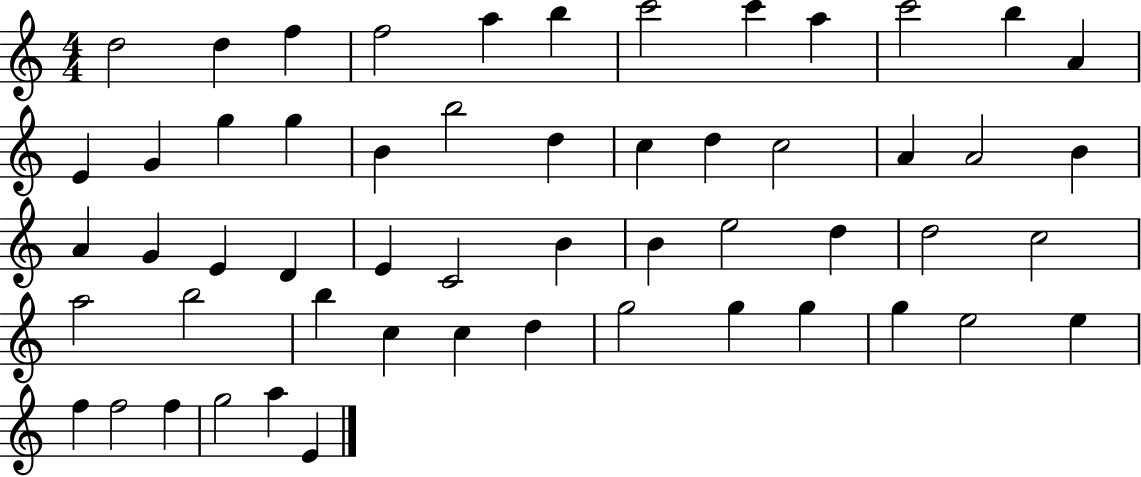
{
  \clef treble
  \numericTimeSignature
  \time 4/4
  \key c \major
  d''2 d''4 f''4 | f''2 a''4 b''4 | c'''2 c'''4 a''4 | c'''2 b''4 a'4 | \break e'4 g'4 g''4 g''4 | b'4 b''2 d''4 | c''4 d''4 c''2 | a'4 a'2 b'4 | \break a'4 g'4 e'4 d'4 | e'4 c'2 b'4 | b'4 e''2 d''4 | d''2 c''2 | \break a''2 b''2 | b''4 c''4 c''4 d''4 | g''2 g''4 g''4 | g''4 e''2 e''4 | \break f''4 f''2 f''4 | g''2 a''4 e'4 | \bar "|."
}